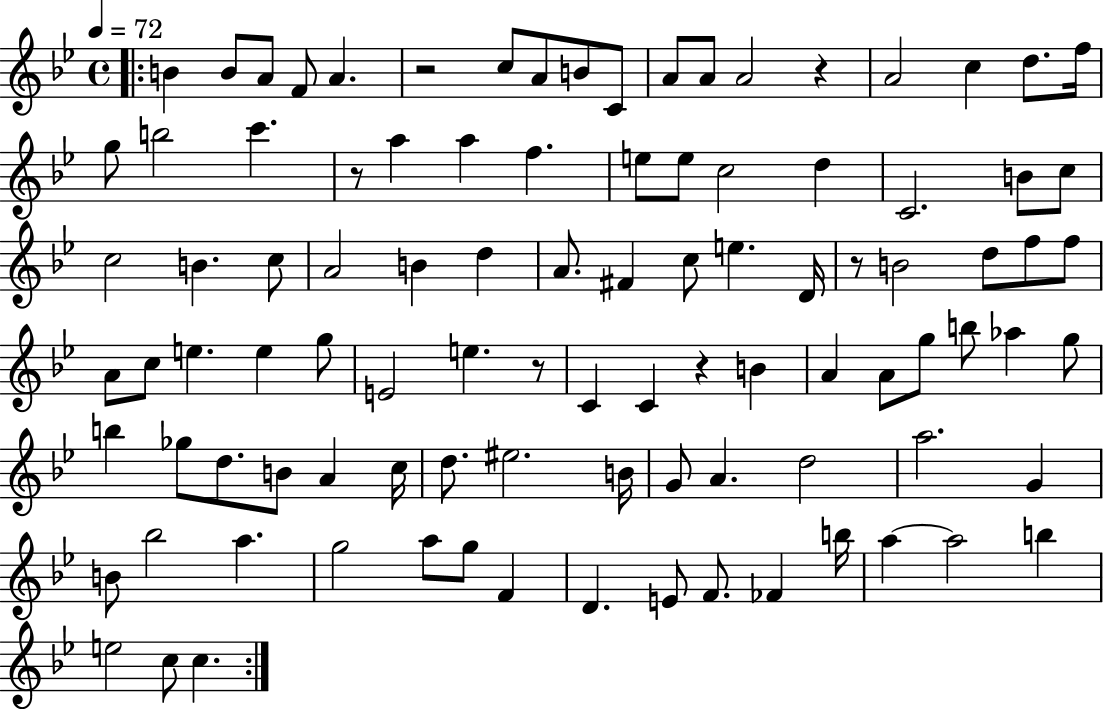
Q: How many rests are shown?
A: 6